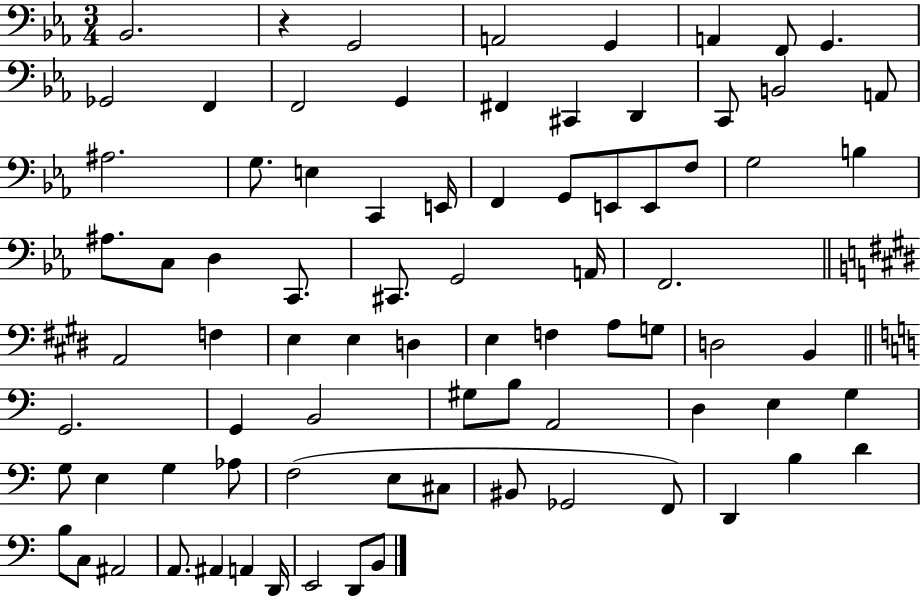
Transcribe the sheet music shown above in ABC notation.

X:1
T:
M:3/4
L:1/8
K:Eb clef=bass
B,,6 | z2 G,,4 | =A,,4 G,,2 | =A,,2 F,, G,,3 |
_G,,4 F,,2 | F,,4 G,,2 | ^F,,2 ^C,,2 D,,2 | C,, =B,,4 =A,, |
^A,6 | G,3/2 =E,2 C,,2 =E,,/2 | F,,2 G,, =E,, =E,, F, | G,4 =B,2 |
^A,3/2 C, D,2 C,,3/2 | ^C,,3/2 G,,4 =A,,/2 | F,,6 ||
K:E clef=bass
A,,4 =F,2 | E,2 E,2 =D,2 | E,2 =F,2 A, =G, | =D,4 B,,2 ||
K:Am clef=bass
G,,6 | G,,2 B,,4 | ^G, B, A,,4 | D,2 E,2 G,2 |
G, E,2 G,2 _A, | (F,4 E, ^C, | ^B,, _G,,4 F,,) | D,,2 B,2 D2 |
B, C, ^A,,4 | A,,3/2 ^A,,2 =A,,2 D,,/2 | E,,4 D,, B,, |]